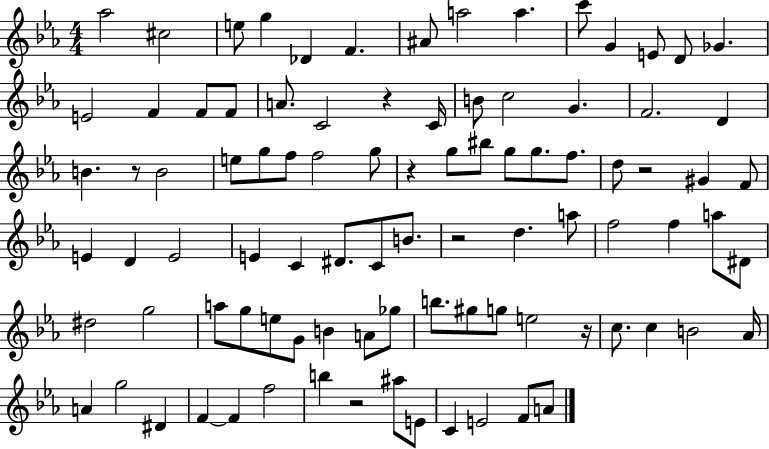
{
  \clef treble
  \numericTimeSignature
  \time 4/4
  \key ees \major
  aes''2 cis''2 | e''8 g''4 des'4 f'4. | ais'8 a''2 a''4. | c'''8 g'4 e'8 d'8 ges'4. | \break e'2 f'4 f'8 f'8 | a'8. c'2 r4 c'16 | b'8 c''2 g'4. | f'2. d'4 | \break b'4. r8 b'2 | e''8 g''8 f''8 f''2 g''8 | r4 g''8 bis''8 g''8 g''8. f''8. | d''8 r2 gis'4 f'8 | \break e'4 d'4 e'2 | e'4 c'4 dis'8. c'8 b'8. | r2 d''4. a''8 | f''2 f''4 a''8 dis'8 | \break dis''2 g''2 | a''8 g''8 e''8 g'8 b'4 a'8 ges''8 | b''8. gis''8 g''8 e''2 r16 | c''8. c''4 b'2 aes'16 | \break a'4 g''2 dis'4 | f'4~ f'4 f''2 | b''4 r2 ais''8 e'8 | c'4 e'2 f'8 a'8 | \break \bar "|."
}